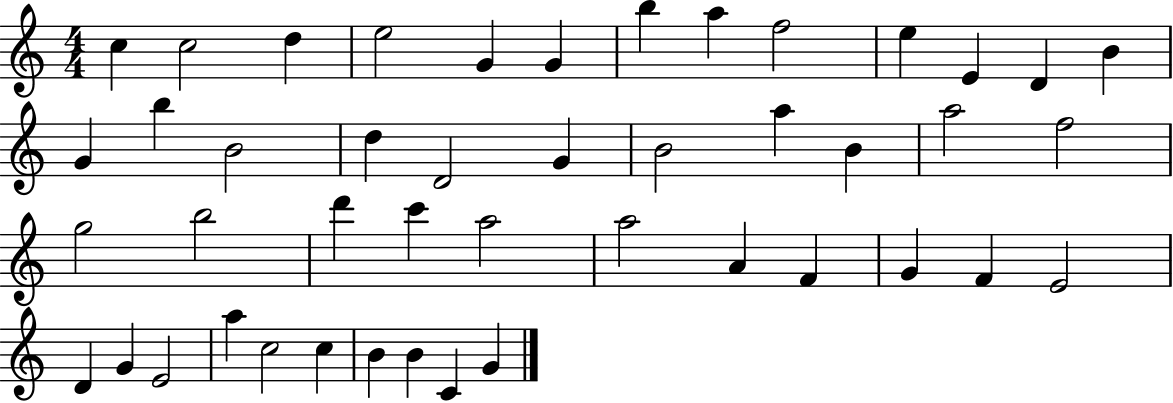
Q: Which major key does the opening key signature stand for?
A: C major